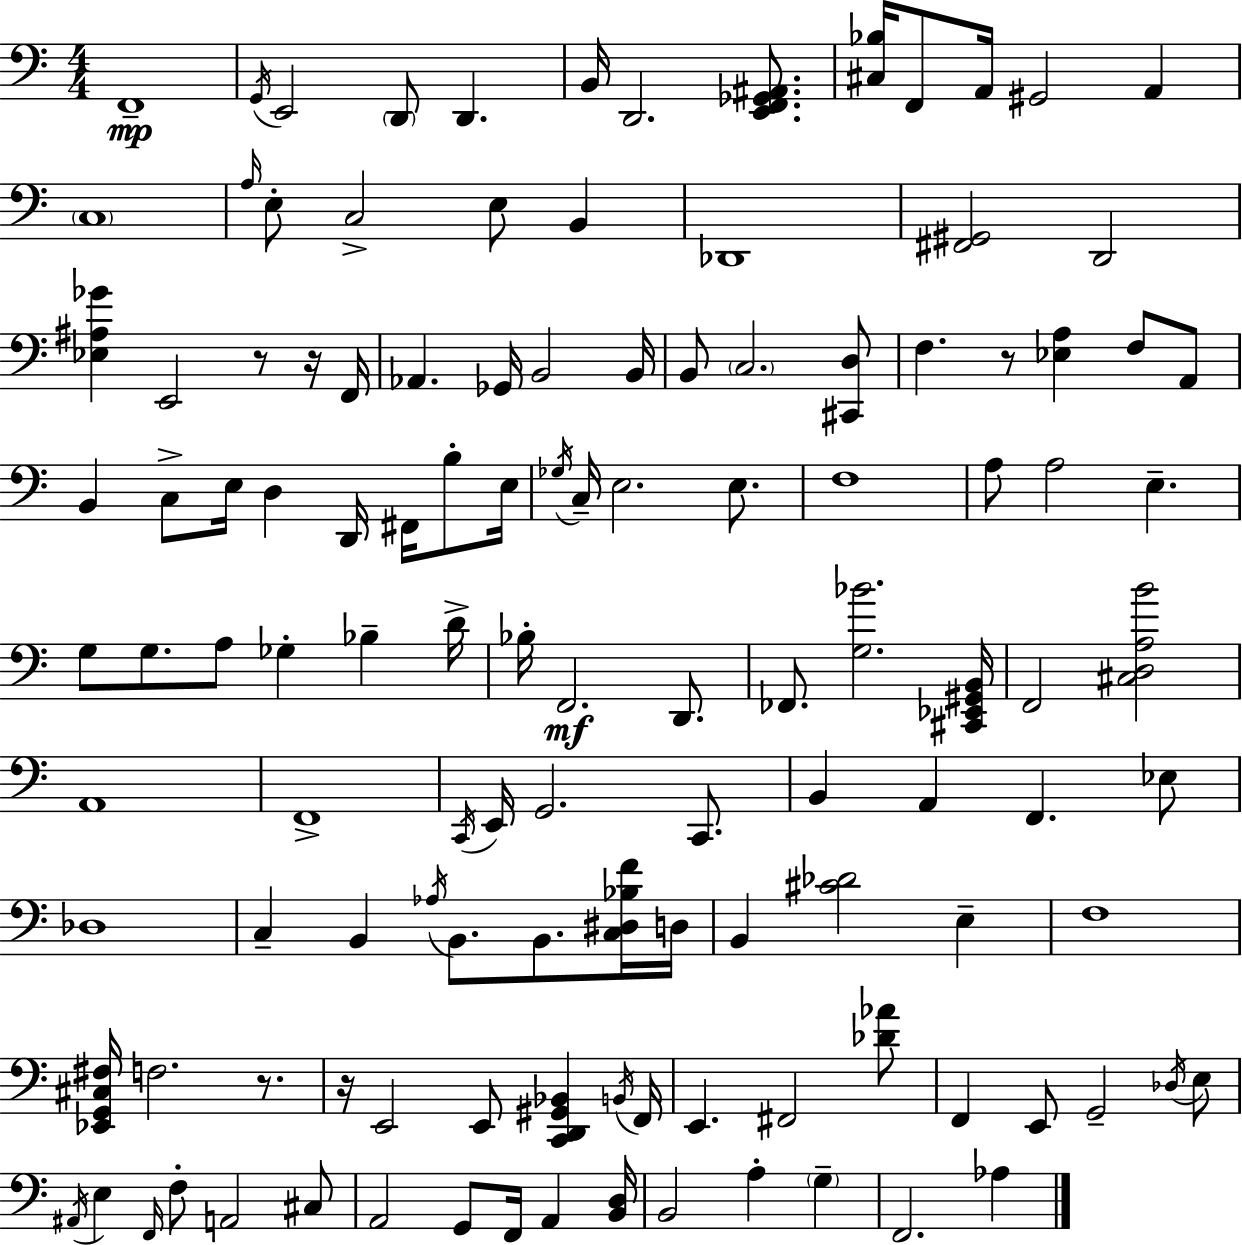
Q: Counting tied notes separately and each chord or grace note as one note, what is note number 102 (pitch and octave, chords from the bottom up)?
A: Db3